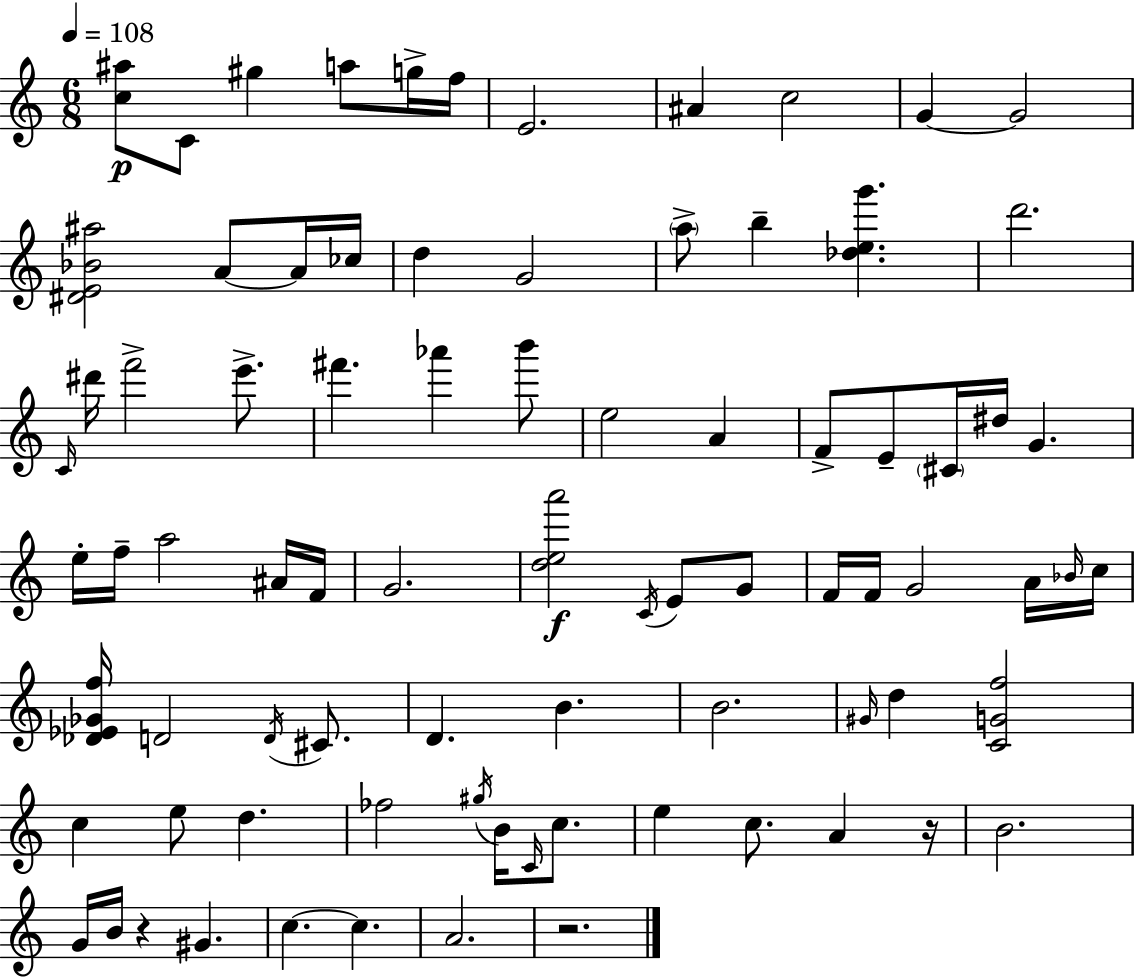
[C5,A#5]/e C4/e G#5/q A5/e G5/s F5/s E4/h. A#4/q C5/h G4/q G4/h [D#4,E4,Bb4,A#5]/h A4/e A4/s Cb5/s D5/q G4/h A5/e B5/q [Db5,E5,G6]/q. D6/h. {C4/s} D#6/s F6/h E6/e. F#6/q. Ab6/q B6/e E5/h A4/q F4/e E4/e C#4/s D#5/s G4/q. E5/s F5/s A5/h A#4/s F4/s G4/h. [D5,E5,A6]/h {C4/s} E4/e G4/e F4/s F4/s G4/h A4/s {Bb4/s} C5/s [Db4,Eb4,Gb4,F5]/s D4/h {D4/s} C#4/e. D4/q. B4/q. B4/h. {G#4/s} D5/q [C4,G4,F5]/h C5/q E5/e D5/q. Fb5/h {G#5/s} B4/s {C4/s} C5/e. E5/q C5/e. A4/q R/s B4/h. G4/s B4/s R/q G#4/q. C5/q. C5/q. A4/h. R/h.